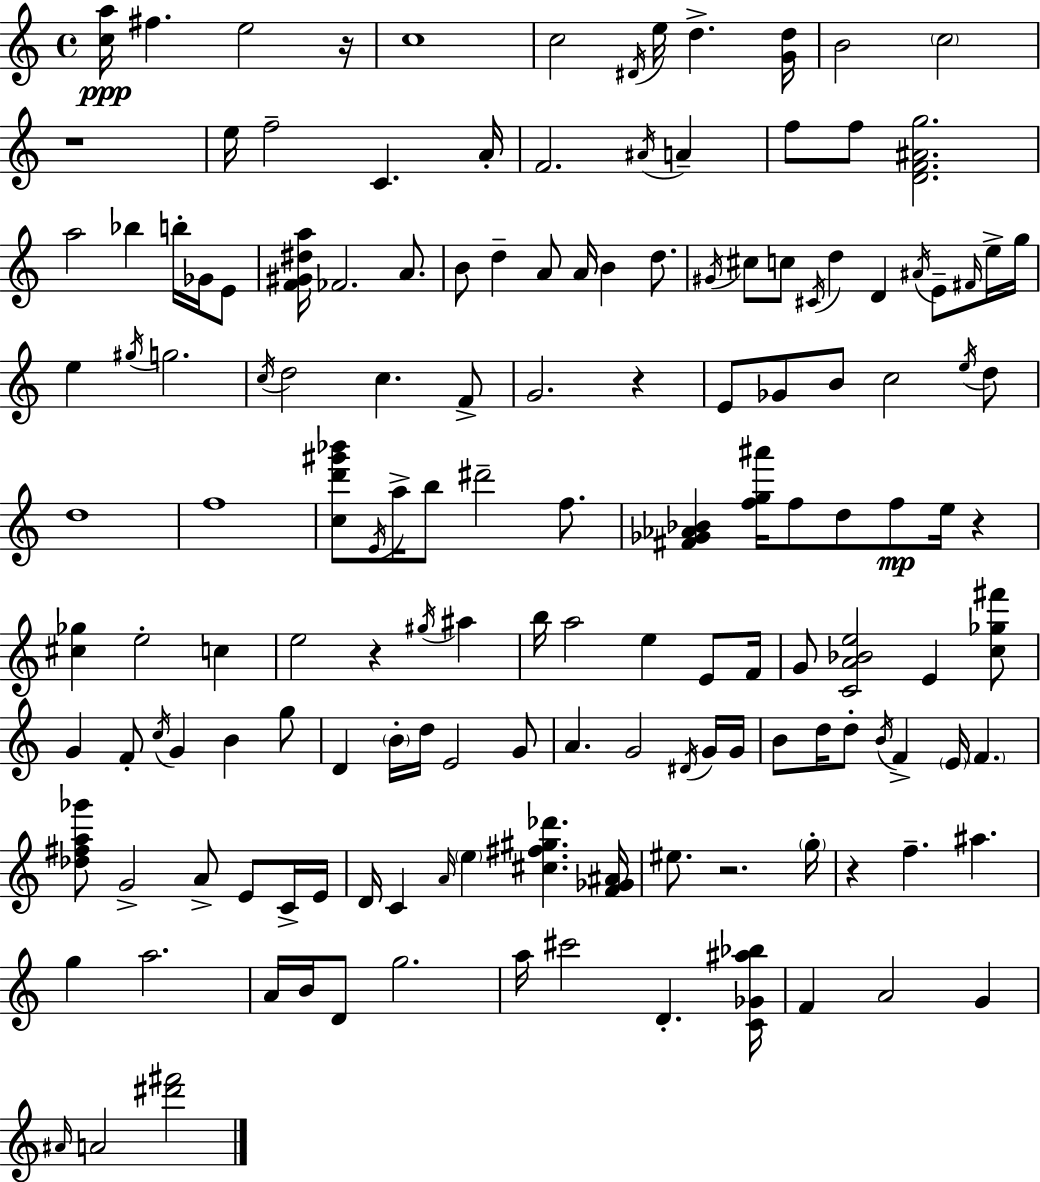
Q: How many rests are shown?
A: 7